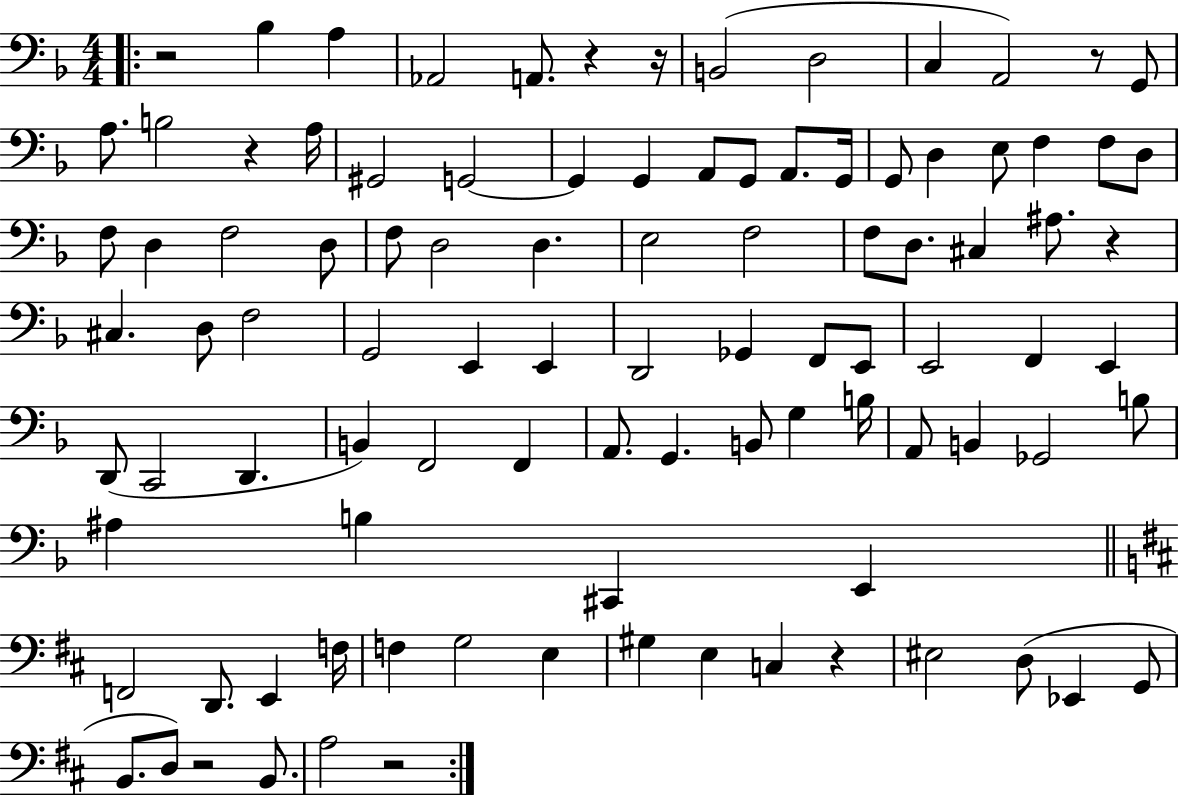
R/h Bb3/q A3/q Ab2/h A2/e. R/q R/s B2/h D3/h C3/q A2/h R/e G2/e A3/e. B3/h R/q A3/s G#2/h G2/h G2/q G2/q A2/e G2/e A2/e. G2/s G2/e D3/q E3/e F3/q F3/e D3/e F3/e D3/q F3/h D3/e F3/e D3/h D3/q. E3/h F3/h F3/e D3/e. C#3/q A#3/e. R/q C#3/q. D3/e F3/h G2/h E2/q E2/q D2/h Gb2/q F2/e E2/e E2/h F2/q E2/q D2/e C2/h D2/q. B2/q F2/h F2/q A2/e. G2/q. B2/e G3/q B3/s A2/e B2/q Gb2/h B3/e A#3/q B3/q C#2/q E2/q F2/h D2/e. E2/q F3/s F3/q G3/h E3/q G#3/q E3/q C3/q R/q E#3/h D3/e Eb2/q G2/e B2/e. D3/e R/h B2/e. A3/h R/h